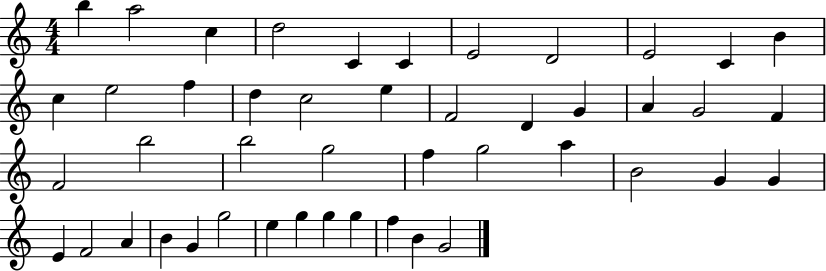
B5/q A5/h C5/q D5/h C4/q C4/q E4/h D4/h E4/h C4/q B4/q C5/q E5/h F5/q D5/q C5/h E5/q F4/h D4/q G4/q A4/q G4/h F4/q F4/h B5/h B5/h G5/h F5/q G5/h A5/q B4/h G4/q G4/q E4/q F4/h A4/q B4/q G4/q G5/h E5/q G5/q G5/q G5/q F5/q B4/q G4/h